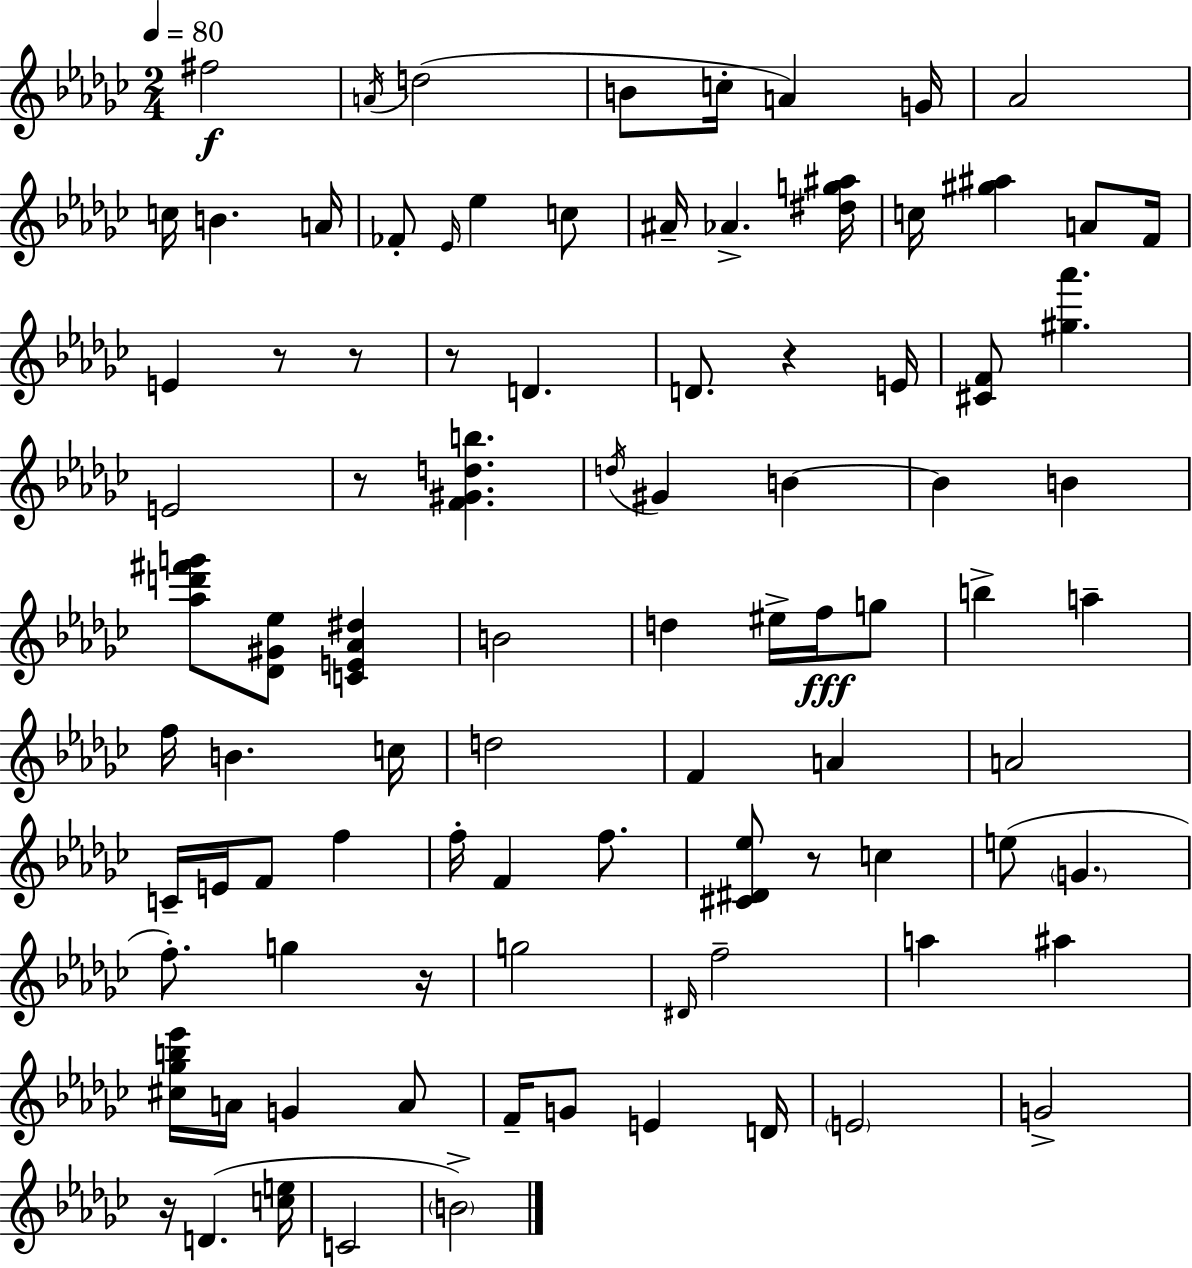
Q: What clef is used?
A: treble